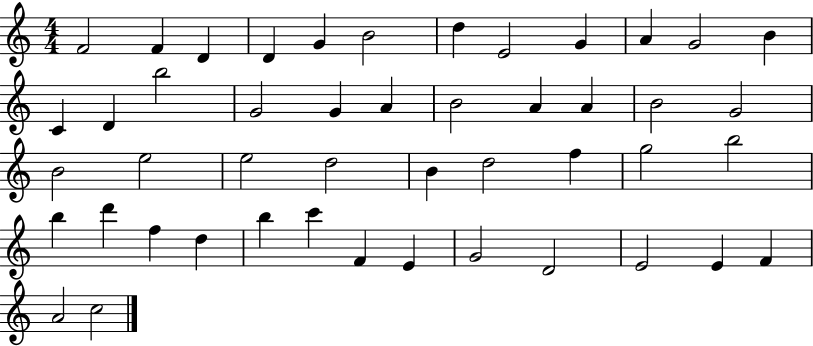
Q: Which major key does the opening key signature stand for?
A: C major